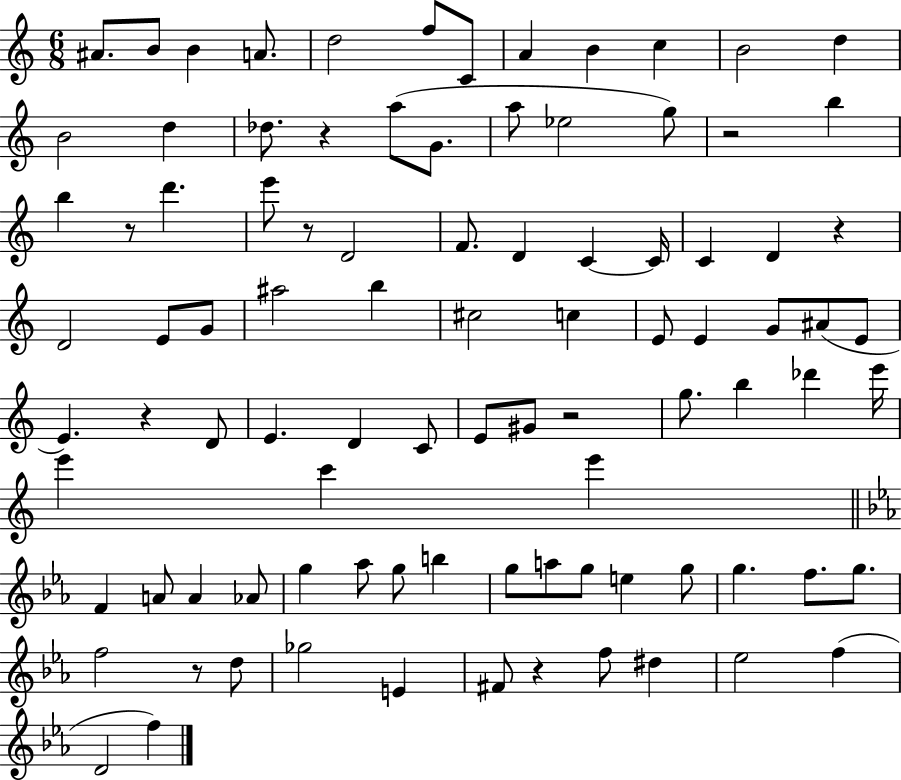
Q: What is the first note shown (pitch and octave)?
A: A#4